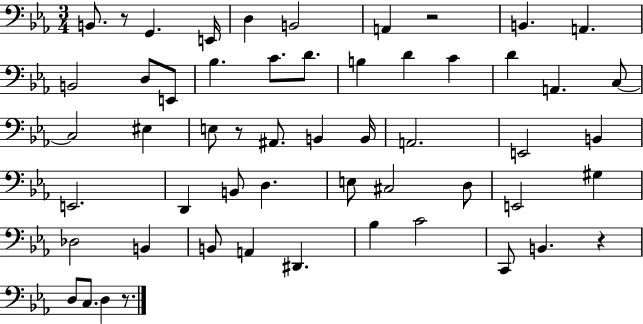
{
  \clef bass
  \numericTimeSignature
  \time 3/4
  \key ees \major
  b,8. r8 g,4. e,16 | d4 b,2 | a,4 r2 | b,4. a,4. | \break b,2 d8 e,8 | bes4. c'8. d'8. | b4 d'4 c'4 | d'4 a,4. c8~ | \break c2 eis4 | e8 r8 ais,8. b,4 b,16 | a,2. | e,2 b,4 | \break e,2. | d,4 b,8 d4. | e8 cis2 d8 | e,2 gis4 | \break des2 b,4 | b,8 a,4 dis,4. | bes4 c'2 | c,8 b,4. r4 | \break d8 c8. d4 r8. | \bar "|."
}